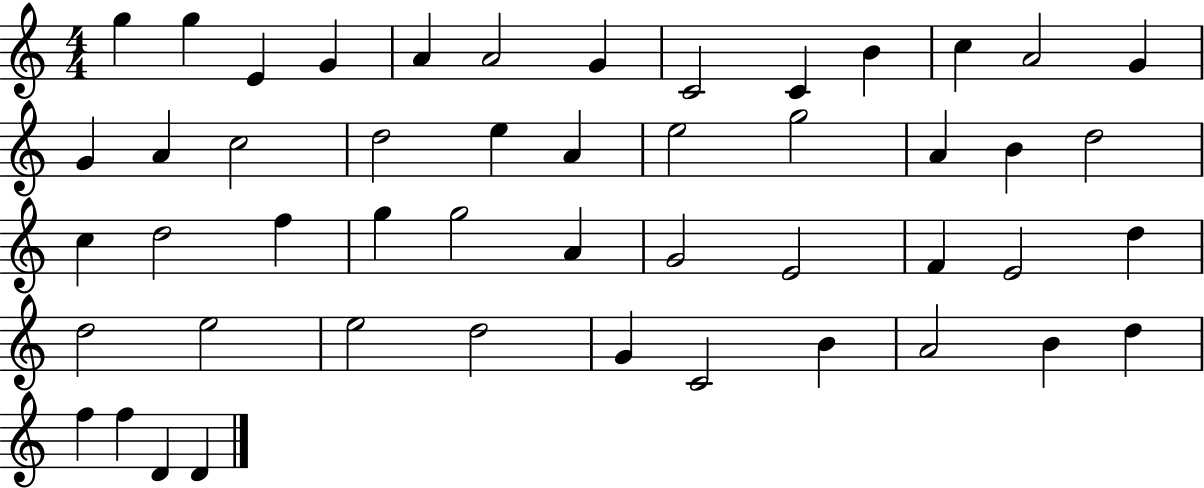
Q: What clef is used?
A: treble